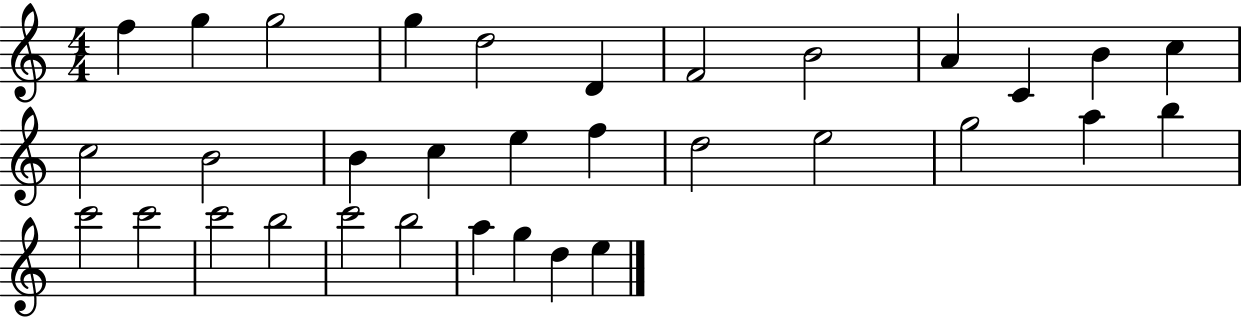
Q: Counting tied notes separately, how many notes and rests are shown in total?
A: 33